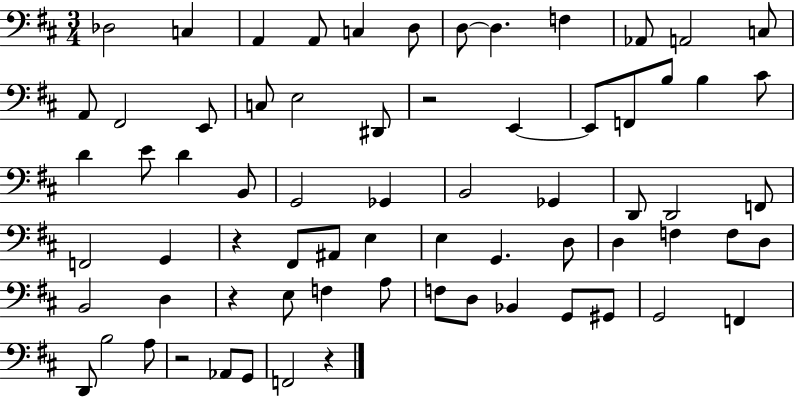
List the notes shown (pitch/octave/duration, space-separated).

Db3/h C3/q A2/q A2/e C3/q D3/e D3/e D3/q. F3/q Ab2/e A2/h C3/e A2/e F#2/h E2/e C3/e E3/h D#2/e R/h E2/q E2/e F2/e B3/e B3/q C#4/e D4/q E4/e D4/q B2/e G2/h Gb2/q B2/h Gb2/q D2/e D2/h F2/e F2/h G2/q R/q F#2/e A#2/e E3/q E3/q G2/q. D3/e D3/q F3/q F3/e D3/e B2/h D3/q R/q E3/e F3/q A3/e F3/e D3/e Bb2/q G2/e G#2/e G2/h F2/q D2/e B3/h A3/e R/h Ab2/e G2/e F2/h R/q